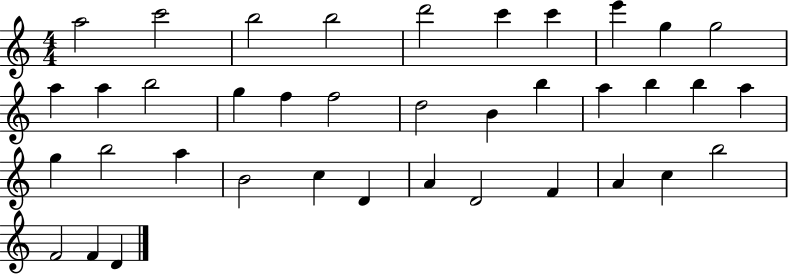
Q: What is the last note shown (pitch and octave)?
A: D4